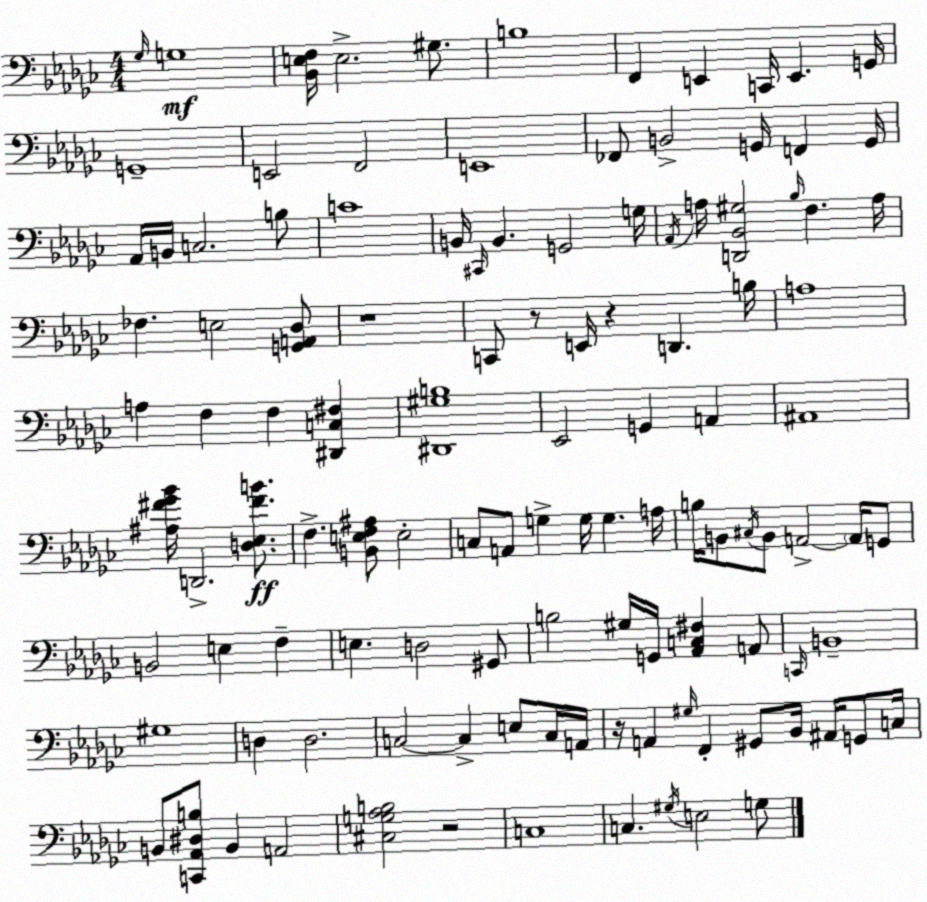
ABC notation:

X:1
T:
M:4/4
L:1/8
K:Ebm clef=bass
{G,/2} !mf!=G,8 | [B,,=E,F,]/2 !accent!=E,6 ^G,3/2 | =B,8 | F,,2 =E,,2 =C,,/2 =E,,3 =G,,/2 |
!tenuto!=G,,8 | =E,,4 F,,4 | =E,,8 | _F,, !accent!=B,,4 =G,,/2 =F,,2 =G,,/2 |
A,,/2 =B,,/2 =C,6 =B, | =C8 | =B,,/2 {^C,,/2} =B,,3 =G,,4 =G,/2 | {/A,,/2} =A,/2 [=D,,B,,^G,]4 {B,/2} F,3 =A,/2 |
_F,3 =E,4 [=G,,=A,,D,] | z8 | =C,, z =E,,/2 z2 =D,,3 =B,/2 | =A,8 |
=A,2 F,2 F,2 [^D,,=C,^F,]2 | [^D,,^G,=B,]8 | E,,4 =G,,2 =A,,2 | ^A,,8 |
[^A,^FGB]/2 !accent!=D,,6 !ff![=D,E,^F=B]3/2 | !accent!F,3 [=B,,=E,F,^A,] .=E,4 | =C, =A,, !accent!=G,2 =G,/2 =G,3 =A,/2 | =B,/2 =B,, {/^C,/2} =B,, !accent!=A,,4- =A,,/2 =G,, |
=B,,4 =E,2 !tenuto!F,2 | =E,3 =D,4 ^G,, | =B,4 ^G,/2 =G,,/2 [A,,=C,^F,]2 =A,, | {=C,,/2} !tenuto!=B,,8 |
^G,8 | =D,2 =D,6 | =C,4- !accent!=C,2 =E, =C,/2 =A,,/2 | z/2 =A,,2 {^G,/2} .F,,2 ^G,, B,,/2 ^A,,/2 =G,, =C,/2 |
=B,, [=C,,A,,^D,=B,] =B,,2 =A,,4 | [^C,=G,A,=B,]4 z4 | =C,8 | =C,3 {/^G,/2} =E,4 =G, |]